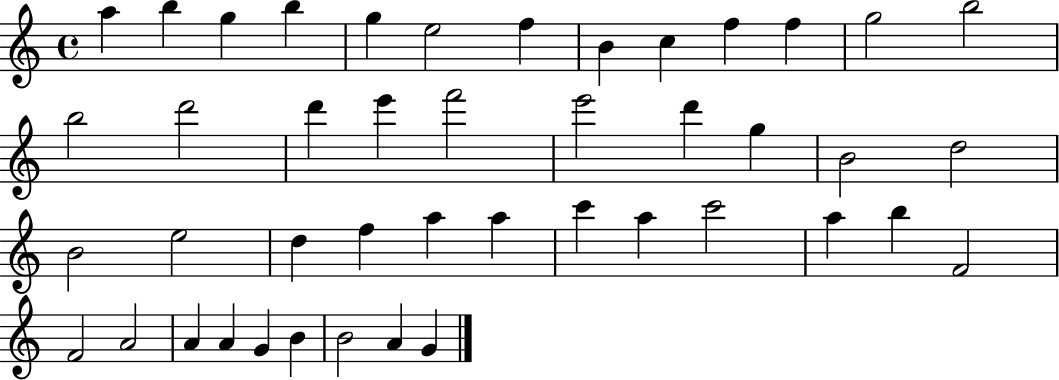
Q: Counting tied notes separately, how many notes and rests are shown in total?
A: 44